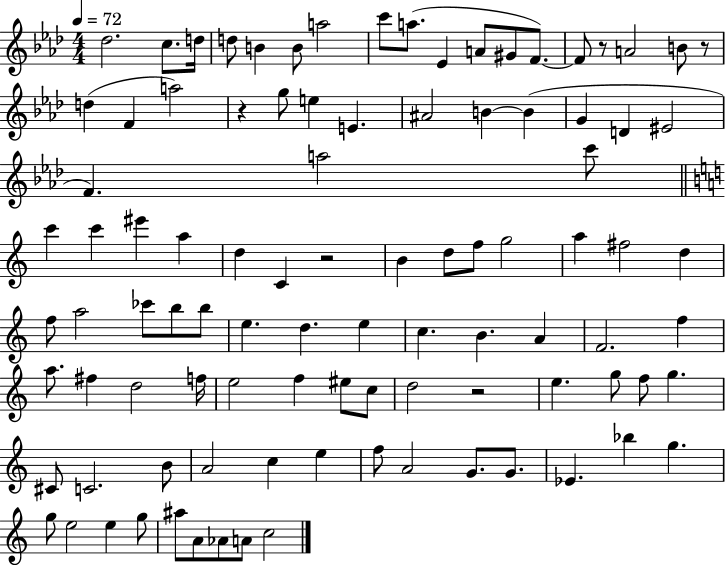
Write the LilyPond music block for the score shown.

{
  \clef treble
  \numericTimeSignature
  \time 4/4
  \key aes \major
  \tempo 4 = 72
  des''2. c''8. d''16 | d''8 b'4 b'8 a''2 | c'''8 a''8.( ees'4 a'8 gis'8 f'8.~) | f'8 r8 a'2 b'8 r8 | \break d''4( f'4 a''2) | r4 g''8 e''4 e'4. | ais'2 b'4~ b'4( | g'4 d'4 eis'2 | \break f'4.) a''2 c'''8 | \bar "||" \break \key c \major c'''4 c'''4 eis'''4 a''4 | d''4 c'4 r2 | b'4 d''8 f''8 g''2 | a''4 fis''2 d''4 | \break f''8 a''2 ces'''8 b''8 b''8 | e''4. d''4. e''4 | c''4. b'4. a'4 | f'2. f''4 | \break a''8. fis''4 d''2 f''16 | e''2 f''4 eis''8 c''8 | d''2 r2 | e''4. g''8 f''8 g''4. | \break cis'8 c'2. b'8 | a'2 c''4 e''4 | f''8 a'2 g'8. g'8. | ees'4. bes''4 g''4. | \break g''8 e''2 e''4 g''8 | ais''8 a'8 aes'8 a'8 c''2 | \bar "|."
}